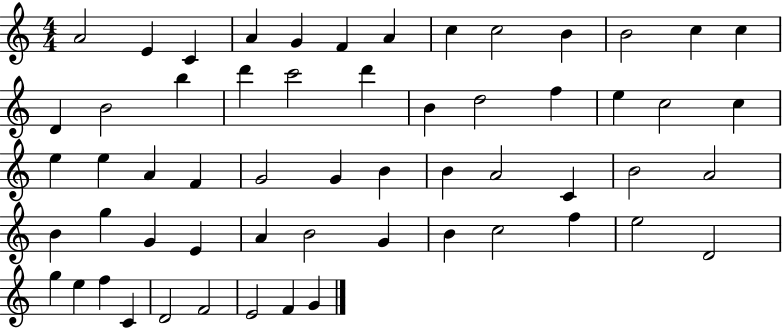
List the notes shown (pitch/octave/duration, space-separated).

A4/h E4/q C4/q A4/q G4/q F4/q A4/q C5/q C5/h B4/q B4/h C5/q C5/q D4/q B4/h B5/q D6/q C6/h D6/q B4/q D5/h F5/q E5/q C5/h C5/q E5/q E5/q A4/q F4/q G4/h G4/q B4/q B4/q A4/h C4/q B4/h A4/h B4/q G5/q G4/q E4/q A4/q B4/h G4/q B4/q C5/h F5/q E5/h D4/h G5/q E5/q F5/q C4/q D4/h F4/h E4/h F4/q G4/q